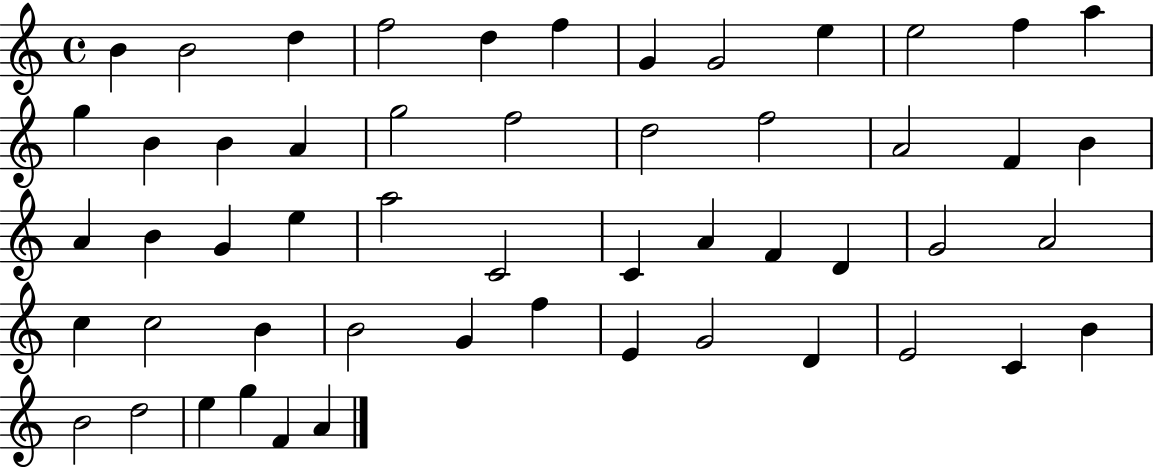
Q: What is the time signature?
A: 4/4